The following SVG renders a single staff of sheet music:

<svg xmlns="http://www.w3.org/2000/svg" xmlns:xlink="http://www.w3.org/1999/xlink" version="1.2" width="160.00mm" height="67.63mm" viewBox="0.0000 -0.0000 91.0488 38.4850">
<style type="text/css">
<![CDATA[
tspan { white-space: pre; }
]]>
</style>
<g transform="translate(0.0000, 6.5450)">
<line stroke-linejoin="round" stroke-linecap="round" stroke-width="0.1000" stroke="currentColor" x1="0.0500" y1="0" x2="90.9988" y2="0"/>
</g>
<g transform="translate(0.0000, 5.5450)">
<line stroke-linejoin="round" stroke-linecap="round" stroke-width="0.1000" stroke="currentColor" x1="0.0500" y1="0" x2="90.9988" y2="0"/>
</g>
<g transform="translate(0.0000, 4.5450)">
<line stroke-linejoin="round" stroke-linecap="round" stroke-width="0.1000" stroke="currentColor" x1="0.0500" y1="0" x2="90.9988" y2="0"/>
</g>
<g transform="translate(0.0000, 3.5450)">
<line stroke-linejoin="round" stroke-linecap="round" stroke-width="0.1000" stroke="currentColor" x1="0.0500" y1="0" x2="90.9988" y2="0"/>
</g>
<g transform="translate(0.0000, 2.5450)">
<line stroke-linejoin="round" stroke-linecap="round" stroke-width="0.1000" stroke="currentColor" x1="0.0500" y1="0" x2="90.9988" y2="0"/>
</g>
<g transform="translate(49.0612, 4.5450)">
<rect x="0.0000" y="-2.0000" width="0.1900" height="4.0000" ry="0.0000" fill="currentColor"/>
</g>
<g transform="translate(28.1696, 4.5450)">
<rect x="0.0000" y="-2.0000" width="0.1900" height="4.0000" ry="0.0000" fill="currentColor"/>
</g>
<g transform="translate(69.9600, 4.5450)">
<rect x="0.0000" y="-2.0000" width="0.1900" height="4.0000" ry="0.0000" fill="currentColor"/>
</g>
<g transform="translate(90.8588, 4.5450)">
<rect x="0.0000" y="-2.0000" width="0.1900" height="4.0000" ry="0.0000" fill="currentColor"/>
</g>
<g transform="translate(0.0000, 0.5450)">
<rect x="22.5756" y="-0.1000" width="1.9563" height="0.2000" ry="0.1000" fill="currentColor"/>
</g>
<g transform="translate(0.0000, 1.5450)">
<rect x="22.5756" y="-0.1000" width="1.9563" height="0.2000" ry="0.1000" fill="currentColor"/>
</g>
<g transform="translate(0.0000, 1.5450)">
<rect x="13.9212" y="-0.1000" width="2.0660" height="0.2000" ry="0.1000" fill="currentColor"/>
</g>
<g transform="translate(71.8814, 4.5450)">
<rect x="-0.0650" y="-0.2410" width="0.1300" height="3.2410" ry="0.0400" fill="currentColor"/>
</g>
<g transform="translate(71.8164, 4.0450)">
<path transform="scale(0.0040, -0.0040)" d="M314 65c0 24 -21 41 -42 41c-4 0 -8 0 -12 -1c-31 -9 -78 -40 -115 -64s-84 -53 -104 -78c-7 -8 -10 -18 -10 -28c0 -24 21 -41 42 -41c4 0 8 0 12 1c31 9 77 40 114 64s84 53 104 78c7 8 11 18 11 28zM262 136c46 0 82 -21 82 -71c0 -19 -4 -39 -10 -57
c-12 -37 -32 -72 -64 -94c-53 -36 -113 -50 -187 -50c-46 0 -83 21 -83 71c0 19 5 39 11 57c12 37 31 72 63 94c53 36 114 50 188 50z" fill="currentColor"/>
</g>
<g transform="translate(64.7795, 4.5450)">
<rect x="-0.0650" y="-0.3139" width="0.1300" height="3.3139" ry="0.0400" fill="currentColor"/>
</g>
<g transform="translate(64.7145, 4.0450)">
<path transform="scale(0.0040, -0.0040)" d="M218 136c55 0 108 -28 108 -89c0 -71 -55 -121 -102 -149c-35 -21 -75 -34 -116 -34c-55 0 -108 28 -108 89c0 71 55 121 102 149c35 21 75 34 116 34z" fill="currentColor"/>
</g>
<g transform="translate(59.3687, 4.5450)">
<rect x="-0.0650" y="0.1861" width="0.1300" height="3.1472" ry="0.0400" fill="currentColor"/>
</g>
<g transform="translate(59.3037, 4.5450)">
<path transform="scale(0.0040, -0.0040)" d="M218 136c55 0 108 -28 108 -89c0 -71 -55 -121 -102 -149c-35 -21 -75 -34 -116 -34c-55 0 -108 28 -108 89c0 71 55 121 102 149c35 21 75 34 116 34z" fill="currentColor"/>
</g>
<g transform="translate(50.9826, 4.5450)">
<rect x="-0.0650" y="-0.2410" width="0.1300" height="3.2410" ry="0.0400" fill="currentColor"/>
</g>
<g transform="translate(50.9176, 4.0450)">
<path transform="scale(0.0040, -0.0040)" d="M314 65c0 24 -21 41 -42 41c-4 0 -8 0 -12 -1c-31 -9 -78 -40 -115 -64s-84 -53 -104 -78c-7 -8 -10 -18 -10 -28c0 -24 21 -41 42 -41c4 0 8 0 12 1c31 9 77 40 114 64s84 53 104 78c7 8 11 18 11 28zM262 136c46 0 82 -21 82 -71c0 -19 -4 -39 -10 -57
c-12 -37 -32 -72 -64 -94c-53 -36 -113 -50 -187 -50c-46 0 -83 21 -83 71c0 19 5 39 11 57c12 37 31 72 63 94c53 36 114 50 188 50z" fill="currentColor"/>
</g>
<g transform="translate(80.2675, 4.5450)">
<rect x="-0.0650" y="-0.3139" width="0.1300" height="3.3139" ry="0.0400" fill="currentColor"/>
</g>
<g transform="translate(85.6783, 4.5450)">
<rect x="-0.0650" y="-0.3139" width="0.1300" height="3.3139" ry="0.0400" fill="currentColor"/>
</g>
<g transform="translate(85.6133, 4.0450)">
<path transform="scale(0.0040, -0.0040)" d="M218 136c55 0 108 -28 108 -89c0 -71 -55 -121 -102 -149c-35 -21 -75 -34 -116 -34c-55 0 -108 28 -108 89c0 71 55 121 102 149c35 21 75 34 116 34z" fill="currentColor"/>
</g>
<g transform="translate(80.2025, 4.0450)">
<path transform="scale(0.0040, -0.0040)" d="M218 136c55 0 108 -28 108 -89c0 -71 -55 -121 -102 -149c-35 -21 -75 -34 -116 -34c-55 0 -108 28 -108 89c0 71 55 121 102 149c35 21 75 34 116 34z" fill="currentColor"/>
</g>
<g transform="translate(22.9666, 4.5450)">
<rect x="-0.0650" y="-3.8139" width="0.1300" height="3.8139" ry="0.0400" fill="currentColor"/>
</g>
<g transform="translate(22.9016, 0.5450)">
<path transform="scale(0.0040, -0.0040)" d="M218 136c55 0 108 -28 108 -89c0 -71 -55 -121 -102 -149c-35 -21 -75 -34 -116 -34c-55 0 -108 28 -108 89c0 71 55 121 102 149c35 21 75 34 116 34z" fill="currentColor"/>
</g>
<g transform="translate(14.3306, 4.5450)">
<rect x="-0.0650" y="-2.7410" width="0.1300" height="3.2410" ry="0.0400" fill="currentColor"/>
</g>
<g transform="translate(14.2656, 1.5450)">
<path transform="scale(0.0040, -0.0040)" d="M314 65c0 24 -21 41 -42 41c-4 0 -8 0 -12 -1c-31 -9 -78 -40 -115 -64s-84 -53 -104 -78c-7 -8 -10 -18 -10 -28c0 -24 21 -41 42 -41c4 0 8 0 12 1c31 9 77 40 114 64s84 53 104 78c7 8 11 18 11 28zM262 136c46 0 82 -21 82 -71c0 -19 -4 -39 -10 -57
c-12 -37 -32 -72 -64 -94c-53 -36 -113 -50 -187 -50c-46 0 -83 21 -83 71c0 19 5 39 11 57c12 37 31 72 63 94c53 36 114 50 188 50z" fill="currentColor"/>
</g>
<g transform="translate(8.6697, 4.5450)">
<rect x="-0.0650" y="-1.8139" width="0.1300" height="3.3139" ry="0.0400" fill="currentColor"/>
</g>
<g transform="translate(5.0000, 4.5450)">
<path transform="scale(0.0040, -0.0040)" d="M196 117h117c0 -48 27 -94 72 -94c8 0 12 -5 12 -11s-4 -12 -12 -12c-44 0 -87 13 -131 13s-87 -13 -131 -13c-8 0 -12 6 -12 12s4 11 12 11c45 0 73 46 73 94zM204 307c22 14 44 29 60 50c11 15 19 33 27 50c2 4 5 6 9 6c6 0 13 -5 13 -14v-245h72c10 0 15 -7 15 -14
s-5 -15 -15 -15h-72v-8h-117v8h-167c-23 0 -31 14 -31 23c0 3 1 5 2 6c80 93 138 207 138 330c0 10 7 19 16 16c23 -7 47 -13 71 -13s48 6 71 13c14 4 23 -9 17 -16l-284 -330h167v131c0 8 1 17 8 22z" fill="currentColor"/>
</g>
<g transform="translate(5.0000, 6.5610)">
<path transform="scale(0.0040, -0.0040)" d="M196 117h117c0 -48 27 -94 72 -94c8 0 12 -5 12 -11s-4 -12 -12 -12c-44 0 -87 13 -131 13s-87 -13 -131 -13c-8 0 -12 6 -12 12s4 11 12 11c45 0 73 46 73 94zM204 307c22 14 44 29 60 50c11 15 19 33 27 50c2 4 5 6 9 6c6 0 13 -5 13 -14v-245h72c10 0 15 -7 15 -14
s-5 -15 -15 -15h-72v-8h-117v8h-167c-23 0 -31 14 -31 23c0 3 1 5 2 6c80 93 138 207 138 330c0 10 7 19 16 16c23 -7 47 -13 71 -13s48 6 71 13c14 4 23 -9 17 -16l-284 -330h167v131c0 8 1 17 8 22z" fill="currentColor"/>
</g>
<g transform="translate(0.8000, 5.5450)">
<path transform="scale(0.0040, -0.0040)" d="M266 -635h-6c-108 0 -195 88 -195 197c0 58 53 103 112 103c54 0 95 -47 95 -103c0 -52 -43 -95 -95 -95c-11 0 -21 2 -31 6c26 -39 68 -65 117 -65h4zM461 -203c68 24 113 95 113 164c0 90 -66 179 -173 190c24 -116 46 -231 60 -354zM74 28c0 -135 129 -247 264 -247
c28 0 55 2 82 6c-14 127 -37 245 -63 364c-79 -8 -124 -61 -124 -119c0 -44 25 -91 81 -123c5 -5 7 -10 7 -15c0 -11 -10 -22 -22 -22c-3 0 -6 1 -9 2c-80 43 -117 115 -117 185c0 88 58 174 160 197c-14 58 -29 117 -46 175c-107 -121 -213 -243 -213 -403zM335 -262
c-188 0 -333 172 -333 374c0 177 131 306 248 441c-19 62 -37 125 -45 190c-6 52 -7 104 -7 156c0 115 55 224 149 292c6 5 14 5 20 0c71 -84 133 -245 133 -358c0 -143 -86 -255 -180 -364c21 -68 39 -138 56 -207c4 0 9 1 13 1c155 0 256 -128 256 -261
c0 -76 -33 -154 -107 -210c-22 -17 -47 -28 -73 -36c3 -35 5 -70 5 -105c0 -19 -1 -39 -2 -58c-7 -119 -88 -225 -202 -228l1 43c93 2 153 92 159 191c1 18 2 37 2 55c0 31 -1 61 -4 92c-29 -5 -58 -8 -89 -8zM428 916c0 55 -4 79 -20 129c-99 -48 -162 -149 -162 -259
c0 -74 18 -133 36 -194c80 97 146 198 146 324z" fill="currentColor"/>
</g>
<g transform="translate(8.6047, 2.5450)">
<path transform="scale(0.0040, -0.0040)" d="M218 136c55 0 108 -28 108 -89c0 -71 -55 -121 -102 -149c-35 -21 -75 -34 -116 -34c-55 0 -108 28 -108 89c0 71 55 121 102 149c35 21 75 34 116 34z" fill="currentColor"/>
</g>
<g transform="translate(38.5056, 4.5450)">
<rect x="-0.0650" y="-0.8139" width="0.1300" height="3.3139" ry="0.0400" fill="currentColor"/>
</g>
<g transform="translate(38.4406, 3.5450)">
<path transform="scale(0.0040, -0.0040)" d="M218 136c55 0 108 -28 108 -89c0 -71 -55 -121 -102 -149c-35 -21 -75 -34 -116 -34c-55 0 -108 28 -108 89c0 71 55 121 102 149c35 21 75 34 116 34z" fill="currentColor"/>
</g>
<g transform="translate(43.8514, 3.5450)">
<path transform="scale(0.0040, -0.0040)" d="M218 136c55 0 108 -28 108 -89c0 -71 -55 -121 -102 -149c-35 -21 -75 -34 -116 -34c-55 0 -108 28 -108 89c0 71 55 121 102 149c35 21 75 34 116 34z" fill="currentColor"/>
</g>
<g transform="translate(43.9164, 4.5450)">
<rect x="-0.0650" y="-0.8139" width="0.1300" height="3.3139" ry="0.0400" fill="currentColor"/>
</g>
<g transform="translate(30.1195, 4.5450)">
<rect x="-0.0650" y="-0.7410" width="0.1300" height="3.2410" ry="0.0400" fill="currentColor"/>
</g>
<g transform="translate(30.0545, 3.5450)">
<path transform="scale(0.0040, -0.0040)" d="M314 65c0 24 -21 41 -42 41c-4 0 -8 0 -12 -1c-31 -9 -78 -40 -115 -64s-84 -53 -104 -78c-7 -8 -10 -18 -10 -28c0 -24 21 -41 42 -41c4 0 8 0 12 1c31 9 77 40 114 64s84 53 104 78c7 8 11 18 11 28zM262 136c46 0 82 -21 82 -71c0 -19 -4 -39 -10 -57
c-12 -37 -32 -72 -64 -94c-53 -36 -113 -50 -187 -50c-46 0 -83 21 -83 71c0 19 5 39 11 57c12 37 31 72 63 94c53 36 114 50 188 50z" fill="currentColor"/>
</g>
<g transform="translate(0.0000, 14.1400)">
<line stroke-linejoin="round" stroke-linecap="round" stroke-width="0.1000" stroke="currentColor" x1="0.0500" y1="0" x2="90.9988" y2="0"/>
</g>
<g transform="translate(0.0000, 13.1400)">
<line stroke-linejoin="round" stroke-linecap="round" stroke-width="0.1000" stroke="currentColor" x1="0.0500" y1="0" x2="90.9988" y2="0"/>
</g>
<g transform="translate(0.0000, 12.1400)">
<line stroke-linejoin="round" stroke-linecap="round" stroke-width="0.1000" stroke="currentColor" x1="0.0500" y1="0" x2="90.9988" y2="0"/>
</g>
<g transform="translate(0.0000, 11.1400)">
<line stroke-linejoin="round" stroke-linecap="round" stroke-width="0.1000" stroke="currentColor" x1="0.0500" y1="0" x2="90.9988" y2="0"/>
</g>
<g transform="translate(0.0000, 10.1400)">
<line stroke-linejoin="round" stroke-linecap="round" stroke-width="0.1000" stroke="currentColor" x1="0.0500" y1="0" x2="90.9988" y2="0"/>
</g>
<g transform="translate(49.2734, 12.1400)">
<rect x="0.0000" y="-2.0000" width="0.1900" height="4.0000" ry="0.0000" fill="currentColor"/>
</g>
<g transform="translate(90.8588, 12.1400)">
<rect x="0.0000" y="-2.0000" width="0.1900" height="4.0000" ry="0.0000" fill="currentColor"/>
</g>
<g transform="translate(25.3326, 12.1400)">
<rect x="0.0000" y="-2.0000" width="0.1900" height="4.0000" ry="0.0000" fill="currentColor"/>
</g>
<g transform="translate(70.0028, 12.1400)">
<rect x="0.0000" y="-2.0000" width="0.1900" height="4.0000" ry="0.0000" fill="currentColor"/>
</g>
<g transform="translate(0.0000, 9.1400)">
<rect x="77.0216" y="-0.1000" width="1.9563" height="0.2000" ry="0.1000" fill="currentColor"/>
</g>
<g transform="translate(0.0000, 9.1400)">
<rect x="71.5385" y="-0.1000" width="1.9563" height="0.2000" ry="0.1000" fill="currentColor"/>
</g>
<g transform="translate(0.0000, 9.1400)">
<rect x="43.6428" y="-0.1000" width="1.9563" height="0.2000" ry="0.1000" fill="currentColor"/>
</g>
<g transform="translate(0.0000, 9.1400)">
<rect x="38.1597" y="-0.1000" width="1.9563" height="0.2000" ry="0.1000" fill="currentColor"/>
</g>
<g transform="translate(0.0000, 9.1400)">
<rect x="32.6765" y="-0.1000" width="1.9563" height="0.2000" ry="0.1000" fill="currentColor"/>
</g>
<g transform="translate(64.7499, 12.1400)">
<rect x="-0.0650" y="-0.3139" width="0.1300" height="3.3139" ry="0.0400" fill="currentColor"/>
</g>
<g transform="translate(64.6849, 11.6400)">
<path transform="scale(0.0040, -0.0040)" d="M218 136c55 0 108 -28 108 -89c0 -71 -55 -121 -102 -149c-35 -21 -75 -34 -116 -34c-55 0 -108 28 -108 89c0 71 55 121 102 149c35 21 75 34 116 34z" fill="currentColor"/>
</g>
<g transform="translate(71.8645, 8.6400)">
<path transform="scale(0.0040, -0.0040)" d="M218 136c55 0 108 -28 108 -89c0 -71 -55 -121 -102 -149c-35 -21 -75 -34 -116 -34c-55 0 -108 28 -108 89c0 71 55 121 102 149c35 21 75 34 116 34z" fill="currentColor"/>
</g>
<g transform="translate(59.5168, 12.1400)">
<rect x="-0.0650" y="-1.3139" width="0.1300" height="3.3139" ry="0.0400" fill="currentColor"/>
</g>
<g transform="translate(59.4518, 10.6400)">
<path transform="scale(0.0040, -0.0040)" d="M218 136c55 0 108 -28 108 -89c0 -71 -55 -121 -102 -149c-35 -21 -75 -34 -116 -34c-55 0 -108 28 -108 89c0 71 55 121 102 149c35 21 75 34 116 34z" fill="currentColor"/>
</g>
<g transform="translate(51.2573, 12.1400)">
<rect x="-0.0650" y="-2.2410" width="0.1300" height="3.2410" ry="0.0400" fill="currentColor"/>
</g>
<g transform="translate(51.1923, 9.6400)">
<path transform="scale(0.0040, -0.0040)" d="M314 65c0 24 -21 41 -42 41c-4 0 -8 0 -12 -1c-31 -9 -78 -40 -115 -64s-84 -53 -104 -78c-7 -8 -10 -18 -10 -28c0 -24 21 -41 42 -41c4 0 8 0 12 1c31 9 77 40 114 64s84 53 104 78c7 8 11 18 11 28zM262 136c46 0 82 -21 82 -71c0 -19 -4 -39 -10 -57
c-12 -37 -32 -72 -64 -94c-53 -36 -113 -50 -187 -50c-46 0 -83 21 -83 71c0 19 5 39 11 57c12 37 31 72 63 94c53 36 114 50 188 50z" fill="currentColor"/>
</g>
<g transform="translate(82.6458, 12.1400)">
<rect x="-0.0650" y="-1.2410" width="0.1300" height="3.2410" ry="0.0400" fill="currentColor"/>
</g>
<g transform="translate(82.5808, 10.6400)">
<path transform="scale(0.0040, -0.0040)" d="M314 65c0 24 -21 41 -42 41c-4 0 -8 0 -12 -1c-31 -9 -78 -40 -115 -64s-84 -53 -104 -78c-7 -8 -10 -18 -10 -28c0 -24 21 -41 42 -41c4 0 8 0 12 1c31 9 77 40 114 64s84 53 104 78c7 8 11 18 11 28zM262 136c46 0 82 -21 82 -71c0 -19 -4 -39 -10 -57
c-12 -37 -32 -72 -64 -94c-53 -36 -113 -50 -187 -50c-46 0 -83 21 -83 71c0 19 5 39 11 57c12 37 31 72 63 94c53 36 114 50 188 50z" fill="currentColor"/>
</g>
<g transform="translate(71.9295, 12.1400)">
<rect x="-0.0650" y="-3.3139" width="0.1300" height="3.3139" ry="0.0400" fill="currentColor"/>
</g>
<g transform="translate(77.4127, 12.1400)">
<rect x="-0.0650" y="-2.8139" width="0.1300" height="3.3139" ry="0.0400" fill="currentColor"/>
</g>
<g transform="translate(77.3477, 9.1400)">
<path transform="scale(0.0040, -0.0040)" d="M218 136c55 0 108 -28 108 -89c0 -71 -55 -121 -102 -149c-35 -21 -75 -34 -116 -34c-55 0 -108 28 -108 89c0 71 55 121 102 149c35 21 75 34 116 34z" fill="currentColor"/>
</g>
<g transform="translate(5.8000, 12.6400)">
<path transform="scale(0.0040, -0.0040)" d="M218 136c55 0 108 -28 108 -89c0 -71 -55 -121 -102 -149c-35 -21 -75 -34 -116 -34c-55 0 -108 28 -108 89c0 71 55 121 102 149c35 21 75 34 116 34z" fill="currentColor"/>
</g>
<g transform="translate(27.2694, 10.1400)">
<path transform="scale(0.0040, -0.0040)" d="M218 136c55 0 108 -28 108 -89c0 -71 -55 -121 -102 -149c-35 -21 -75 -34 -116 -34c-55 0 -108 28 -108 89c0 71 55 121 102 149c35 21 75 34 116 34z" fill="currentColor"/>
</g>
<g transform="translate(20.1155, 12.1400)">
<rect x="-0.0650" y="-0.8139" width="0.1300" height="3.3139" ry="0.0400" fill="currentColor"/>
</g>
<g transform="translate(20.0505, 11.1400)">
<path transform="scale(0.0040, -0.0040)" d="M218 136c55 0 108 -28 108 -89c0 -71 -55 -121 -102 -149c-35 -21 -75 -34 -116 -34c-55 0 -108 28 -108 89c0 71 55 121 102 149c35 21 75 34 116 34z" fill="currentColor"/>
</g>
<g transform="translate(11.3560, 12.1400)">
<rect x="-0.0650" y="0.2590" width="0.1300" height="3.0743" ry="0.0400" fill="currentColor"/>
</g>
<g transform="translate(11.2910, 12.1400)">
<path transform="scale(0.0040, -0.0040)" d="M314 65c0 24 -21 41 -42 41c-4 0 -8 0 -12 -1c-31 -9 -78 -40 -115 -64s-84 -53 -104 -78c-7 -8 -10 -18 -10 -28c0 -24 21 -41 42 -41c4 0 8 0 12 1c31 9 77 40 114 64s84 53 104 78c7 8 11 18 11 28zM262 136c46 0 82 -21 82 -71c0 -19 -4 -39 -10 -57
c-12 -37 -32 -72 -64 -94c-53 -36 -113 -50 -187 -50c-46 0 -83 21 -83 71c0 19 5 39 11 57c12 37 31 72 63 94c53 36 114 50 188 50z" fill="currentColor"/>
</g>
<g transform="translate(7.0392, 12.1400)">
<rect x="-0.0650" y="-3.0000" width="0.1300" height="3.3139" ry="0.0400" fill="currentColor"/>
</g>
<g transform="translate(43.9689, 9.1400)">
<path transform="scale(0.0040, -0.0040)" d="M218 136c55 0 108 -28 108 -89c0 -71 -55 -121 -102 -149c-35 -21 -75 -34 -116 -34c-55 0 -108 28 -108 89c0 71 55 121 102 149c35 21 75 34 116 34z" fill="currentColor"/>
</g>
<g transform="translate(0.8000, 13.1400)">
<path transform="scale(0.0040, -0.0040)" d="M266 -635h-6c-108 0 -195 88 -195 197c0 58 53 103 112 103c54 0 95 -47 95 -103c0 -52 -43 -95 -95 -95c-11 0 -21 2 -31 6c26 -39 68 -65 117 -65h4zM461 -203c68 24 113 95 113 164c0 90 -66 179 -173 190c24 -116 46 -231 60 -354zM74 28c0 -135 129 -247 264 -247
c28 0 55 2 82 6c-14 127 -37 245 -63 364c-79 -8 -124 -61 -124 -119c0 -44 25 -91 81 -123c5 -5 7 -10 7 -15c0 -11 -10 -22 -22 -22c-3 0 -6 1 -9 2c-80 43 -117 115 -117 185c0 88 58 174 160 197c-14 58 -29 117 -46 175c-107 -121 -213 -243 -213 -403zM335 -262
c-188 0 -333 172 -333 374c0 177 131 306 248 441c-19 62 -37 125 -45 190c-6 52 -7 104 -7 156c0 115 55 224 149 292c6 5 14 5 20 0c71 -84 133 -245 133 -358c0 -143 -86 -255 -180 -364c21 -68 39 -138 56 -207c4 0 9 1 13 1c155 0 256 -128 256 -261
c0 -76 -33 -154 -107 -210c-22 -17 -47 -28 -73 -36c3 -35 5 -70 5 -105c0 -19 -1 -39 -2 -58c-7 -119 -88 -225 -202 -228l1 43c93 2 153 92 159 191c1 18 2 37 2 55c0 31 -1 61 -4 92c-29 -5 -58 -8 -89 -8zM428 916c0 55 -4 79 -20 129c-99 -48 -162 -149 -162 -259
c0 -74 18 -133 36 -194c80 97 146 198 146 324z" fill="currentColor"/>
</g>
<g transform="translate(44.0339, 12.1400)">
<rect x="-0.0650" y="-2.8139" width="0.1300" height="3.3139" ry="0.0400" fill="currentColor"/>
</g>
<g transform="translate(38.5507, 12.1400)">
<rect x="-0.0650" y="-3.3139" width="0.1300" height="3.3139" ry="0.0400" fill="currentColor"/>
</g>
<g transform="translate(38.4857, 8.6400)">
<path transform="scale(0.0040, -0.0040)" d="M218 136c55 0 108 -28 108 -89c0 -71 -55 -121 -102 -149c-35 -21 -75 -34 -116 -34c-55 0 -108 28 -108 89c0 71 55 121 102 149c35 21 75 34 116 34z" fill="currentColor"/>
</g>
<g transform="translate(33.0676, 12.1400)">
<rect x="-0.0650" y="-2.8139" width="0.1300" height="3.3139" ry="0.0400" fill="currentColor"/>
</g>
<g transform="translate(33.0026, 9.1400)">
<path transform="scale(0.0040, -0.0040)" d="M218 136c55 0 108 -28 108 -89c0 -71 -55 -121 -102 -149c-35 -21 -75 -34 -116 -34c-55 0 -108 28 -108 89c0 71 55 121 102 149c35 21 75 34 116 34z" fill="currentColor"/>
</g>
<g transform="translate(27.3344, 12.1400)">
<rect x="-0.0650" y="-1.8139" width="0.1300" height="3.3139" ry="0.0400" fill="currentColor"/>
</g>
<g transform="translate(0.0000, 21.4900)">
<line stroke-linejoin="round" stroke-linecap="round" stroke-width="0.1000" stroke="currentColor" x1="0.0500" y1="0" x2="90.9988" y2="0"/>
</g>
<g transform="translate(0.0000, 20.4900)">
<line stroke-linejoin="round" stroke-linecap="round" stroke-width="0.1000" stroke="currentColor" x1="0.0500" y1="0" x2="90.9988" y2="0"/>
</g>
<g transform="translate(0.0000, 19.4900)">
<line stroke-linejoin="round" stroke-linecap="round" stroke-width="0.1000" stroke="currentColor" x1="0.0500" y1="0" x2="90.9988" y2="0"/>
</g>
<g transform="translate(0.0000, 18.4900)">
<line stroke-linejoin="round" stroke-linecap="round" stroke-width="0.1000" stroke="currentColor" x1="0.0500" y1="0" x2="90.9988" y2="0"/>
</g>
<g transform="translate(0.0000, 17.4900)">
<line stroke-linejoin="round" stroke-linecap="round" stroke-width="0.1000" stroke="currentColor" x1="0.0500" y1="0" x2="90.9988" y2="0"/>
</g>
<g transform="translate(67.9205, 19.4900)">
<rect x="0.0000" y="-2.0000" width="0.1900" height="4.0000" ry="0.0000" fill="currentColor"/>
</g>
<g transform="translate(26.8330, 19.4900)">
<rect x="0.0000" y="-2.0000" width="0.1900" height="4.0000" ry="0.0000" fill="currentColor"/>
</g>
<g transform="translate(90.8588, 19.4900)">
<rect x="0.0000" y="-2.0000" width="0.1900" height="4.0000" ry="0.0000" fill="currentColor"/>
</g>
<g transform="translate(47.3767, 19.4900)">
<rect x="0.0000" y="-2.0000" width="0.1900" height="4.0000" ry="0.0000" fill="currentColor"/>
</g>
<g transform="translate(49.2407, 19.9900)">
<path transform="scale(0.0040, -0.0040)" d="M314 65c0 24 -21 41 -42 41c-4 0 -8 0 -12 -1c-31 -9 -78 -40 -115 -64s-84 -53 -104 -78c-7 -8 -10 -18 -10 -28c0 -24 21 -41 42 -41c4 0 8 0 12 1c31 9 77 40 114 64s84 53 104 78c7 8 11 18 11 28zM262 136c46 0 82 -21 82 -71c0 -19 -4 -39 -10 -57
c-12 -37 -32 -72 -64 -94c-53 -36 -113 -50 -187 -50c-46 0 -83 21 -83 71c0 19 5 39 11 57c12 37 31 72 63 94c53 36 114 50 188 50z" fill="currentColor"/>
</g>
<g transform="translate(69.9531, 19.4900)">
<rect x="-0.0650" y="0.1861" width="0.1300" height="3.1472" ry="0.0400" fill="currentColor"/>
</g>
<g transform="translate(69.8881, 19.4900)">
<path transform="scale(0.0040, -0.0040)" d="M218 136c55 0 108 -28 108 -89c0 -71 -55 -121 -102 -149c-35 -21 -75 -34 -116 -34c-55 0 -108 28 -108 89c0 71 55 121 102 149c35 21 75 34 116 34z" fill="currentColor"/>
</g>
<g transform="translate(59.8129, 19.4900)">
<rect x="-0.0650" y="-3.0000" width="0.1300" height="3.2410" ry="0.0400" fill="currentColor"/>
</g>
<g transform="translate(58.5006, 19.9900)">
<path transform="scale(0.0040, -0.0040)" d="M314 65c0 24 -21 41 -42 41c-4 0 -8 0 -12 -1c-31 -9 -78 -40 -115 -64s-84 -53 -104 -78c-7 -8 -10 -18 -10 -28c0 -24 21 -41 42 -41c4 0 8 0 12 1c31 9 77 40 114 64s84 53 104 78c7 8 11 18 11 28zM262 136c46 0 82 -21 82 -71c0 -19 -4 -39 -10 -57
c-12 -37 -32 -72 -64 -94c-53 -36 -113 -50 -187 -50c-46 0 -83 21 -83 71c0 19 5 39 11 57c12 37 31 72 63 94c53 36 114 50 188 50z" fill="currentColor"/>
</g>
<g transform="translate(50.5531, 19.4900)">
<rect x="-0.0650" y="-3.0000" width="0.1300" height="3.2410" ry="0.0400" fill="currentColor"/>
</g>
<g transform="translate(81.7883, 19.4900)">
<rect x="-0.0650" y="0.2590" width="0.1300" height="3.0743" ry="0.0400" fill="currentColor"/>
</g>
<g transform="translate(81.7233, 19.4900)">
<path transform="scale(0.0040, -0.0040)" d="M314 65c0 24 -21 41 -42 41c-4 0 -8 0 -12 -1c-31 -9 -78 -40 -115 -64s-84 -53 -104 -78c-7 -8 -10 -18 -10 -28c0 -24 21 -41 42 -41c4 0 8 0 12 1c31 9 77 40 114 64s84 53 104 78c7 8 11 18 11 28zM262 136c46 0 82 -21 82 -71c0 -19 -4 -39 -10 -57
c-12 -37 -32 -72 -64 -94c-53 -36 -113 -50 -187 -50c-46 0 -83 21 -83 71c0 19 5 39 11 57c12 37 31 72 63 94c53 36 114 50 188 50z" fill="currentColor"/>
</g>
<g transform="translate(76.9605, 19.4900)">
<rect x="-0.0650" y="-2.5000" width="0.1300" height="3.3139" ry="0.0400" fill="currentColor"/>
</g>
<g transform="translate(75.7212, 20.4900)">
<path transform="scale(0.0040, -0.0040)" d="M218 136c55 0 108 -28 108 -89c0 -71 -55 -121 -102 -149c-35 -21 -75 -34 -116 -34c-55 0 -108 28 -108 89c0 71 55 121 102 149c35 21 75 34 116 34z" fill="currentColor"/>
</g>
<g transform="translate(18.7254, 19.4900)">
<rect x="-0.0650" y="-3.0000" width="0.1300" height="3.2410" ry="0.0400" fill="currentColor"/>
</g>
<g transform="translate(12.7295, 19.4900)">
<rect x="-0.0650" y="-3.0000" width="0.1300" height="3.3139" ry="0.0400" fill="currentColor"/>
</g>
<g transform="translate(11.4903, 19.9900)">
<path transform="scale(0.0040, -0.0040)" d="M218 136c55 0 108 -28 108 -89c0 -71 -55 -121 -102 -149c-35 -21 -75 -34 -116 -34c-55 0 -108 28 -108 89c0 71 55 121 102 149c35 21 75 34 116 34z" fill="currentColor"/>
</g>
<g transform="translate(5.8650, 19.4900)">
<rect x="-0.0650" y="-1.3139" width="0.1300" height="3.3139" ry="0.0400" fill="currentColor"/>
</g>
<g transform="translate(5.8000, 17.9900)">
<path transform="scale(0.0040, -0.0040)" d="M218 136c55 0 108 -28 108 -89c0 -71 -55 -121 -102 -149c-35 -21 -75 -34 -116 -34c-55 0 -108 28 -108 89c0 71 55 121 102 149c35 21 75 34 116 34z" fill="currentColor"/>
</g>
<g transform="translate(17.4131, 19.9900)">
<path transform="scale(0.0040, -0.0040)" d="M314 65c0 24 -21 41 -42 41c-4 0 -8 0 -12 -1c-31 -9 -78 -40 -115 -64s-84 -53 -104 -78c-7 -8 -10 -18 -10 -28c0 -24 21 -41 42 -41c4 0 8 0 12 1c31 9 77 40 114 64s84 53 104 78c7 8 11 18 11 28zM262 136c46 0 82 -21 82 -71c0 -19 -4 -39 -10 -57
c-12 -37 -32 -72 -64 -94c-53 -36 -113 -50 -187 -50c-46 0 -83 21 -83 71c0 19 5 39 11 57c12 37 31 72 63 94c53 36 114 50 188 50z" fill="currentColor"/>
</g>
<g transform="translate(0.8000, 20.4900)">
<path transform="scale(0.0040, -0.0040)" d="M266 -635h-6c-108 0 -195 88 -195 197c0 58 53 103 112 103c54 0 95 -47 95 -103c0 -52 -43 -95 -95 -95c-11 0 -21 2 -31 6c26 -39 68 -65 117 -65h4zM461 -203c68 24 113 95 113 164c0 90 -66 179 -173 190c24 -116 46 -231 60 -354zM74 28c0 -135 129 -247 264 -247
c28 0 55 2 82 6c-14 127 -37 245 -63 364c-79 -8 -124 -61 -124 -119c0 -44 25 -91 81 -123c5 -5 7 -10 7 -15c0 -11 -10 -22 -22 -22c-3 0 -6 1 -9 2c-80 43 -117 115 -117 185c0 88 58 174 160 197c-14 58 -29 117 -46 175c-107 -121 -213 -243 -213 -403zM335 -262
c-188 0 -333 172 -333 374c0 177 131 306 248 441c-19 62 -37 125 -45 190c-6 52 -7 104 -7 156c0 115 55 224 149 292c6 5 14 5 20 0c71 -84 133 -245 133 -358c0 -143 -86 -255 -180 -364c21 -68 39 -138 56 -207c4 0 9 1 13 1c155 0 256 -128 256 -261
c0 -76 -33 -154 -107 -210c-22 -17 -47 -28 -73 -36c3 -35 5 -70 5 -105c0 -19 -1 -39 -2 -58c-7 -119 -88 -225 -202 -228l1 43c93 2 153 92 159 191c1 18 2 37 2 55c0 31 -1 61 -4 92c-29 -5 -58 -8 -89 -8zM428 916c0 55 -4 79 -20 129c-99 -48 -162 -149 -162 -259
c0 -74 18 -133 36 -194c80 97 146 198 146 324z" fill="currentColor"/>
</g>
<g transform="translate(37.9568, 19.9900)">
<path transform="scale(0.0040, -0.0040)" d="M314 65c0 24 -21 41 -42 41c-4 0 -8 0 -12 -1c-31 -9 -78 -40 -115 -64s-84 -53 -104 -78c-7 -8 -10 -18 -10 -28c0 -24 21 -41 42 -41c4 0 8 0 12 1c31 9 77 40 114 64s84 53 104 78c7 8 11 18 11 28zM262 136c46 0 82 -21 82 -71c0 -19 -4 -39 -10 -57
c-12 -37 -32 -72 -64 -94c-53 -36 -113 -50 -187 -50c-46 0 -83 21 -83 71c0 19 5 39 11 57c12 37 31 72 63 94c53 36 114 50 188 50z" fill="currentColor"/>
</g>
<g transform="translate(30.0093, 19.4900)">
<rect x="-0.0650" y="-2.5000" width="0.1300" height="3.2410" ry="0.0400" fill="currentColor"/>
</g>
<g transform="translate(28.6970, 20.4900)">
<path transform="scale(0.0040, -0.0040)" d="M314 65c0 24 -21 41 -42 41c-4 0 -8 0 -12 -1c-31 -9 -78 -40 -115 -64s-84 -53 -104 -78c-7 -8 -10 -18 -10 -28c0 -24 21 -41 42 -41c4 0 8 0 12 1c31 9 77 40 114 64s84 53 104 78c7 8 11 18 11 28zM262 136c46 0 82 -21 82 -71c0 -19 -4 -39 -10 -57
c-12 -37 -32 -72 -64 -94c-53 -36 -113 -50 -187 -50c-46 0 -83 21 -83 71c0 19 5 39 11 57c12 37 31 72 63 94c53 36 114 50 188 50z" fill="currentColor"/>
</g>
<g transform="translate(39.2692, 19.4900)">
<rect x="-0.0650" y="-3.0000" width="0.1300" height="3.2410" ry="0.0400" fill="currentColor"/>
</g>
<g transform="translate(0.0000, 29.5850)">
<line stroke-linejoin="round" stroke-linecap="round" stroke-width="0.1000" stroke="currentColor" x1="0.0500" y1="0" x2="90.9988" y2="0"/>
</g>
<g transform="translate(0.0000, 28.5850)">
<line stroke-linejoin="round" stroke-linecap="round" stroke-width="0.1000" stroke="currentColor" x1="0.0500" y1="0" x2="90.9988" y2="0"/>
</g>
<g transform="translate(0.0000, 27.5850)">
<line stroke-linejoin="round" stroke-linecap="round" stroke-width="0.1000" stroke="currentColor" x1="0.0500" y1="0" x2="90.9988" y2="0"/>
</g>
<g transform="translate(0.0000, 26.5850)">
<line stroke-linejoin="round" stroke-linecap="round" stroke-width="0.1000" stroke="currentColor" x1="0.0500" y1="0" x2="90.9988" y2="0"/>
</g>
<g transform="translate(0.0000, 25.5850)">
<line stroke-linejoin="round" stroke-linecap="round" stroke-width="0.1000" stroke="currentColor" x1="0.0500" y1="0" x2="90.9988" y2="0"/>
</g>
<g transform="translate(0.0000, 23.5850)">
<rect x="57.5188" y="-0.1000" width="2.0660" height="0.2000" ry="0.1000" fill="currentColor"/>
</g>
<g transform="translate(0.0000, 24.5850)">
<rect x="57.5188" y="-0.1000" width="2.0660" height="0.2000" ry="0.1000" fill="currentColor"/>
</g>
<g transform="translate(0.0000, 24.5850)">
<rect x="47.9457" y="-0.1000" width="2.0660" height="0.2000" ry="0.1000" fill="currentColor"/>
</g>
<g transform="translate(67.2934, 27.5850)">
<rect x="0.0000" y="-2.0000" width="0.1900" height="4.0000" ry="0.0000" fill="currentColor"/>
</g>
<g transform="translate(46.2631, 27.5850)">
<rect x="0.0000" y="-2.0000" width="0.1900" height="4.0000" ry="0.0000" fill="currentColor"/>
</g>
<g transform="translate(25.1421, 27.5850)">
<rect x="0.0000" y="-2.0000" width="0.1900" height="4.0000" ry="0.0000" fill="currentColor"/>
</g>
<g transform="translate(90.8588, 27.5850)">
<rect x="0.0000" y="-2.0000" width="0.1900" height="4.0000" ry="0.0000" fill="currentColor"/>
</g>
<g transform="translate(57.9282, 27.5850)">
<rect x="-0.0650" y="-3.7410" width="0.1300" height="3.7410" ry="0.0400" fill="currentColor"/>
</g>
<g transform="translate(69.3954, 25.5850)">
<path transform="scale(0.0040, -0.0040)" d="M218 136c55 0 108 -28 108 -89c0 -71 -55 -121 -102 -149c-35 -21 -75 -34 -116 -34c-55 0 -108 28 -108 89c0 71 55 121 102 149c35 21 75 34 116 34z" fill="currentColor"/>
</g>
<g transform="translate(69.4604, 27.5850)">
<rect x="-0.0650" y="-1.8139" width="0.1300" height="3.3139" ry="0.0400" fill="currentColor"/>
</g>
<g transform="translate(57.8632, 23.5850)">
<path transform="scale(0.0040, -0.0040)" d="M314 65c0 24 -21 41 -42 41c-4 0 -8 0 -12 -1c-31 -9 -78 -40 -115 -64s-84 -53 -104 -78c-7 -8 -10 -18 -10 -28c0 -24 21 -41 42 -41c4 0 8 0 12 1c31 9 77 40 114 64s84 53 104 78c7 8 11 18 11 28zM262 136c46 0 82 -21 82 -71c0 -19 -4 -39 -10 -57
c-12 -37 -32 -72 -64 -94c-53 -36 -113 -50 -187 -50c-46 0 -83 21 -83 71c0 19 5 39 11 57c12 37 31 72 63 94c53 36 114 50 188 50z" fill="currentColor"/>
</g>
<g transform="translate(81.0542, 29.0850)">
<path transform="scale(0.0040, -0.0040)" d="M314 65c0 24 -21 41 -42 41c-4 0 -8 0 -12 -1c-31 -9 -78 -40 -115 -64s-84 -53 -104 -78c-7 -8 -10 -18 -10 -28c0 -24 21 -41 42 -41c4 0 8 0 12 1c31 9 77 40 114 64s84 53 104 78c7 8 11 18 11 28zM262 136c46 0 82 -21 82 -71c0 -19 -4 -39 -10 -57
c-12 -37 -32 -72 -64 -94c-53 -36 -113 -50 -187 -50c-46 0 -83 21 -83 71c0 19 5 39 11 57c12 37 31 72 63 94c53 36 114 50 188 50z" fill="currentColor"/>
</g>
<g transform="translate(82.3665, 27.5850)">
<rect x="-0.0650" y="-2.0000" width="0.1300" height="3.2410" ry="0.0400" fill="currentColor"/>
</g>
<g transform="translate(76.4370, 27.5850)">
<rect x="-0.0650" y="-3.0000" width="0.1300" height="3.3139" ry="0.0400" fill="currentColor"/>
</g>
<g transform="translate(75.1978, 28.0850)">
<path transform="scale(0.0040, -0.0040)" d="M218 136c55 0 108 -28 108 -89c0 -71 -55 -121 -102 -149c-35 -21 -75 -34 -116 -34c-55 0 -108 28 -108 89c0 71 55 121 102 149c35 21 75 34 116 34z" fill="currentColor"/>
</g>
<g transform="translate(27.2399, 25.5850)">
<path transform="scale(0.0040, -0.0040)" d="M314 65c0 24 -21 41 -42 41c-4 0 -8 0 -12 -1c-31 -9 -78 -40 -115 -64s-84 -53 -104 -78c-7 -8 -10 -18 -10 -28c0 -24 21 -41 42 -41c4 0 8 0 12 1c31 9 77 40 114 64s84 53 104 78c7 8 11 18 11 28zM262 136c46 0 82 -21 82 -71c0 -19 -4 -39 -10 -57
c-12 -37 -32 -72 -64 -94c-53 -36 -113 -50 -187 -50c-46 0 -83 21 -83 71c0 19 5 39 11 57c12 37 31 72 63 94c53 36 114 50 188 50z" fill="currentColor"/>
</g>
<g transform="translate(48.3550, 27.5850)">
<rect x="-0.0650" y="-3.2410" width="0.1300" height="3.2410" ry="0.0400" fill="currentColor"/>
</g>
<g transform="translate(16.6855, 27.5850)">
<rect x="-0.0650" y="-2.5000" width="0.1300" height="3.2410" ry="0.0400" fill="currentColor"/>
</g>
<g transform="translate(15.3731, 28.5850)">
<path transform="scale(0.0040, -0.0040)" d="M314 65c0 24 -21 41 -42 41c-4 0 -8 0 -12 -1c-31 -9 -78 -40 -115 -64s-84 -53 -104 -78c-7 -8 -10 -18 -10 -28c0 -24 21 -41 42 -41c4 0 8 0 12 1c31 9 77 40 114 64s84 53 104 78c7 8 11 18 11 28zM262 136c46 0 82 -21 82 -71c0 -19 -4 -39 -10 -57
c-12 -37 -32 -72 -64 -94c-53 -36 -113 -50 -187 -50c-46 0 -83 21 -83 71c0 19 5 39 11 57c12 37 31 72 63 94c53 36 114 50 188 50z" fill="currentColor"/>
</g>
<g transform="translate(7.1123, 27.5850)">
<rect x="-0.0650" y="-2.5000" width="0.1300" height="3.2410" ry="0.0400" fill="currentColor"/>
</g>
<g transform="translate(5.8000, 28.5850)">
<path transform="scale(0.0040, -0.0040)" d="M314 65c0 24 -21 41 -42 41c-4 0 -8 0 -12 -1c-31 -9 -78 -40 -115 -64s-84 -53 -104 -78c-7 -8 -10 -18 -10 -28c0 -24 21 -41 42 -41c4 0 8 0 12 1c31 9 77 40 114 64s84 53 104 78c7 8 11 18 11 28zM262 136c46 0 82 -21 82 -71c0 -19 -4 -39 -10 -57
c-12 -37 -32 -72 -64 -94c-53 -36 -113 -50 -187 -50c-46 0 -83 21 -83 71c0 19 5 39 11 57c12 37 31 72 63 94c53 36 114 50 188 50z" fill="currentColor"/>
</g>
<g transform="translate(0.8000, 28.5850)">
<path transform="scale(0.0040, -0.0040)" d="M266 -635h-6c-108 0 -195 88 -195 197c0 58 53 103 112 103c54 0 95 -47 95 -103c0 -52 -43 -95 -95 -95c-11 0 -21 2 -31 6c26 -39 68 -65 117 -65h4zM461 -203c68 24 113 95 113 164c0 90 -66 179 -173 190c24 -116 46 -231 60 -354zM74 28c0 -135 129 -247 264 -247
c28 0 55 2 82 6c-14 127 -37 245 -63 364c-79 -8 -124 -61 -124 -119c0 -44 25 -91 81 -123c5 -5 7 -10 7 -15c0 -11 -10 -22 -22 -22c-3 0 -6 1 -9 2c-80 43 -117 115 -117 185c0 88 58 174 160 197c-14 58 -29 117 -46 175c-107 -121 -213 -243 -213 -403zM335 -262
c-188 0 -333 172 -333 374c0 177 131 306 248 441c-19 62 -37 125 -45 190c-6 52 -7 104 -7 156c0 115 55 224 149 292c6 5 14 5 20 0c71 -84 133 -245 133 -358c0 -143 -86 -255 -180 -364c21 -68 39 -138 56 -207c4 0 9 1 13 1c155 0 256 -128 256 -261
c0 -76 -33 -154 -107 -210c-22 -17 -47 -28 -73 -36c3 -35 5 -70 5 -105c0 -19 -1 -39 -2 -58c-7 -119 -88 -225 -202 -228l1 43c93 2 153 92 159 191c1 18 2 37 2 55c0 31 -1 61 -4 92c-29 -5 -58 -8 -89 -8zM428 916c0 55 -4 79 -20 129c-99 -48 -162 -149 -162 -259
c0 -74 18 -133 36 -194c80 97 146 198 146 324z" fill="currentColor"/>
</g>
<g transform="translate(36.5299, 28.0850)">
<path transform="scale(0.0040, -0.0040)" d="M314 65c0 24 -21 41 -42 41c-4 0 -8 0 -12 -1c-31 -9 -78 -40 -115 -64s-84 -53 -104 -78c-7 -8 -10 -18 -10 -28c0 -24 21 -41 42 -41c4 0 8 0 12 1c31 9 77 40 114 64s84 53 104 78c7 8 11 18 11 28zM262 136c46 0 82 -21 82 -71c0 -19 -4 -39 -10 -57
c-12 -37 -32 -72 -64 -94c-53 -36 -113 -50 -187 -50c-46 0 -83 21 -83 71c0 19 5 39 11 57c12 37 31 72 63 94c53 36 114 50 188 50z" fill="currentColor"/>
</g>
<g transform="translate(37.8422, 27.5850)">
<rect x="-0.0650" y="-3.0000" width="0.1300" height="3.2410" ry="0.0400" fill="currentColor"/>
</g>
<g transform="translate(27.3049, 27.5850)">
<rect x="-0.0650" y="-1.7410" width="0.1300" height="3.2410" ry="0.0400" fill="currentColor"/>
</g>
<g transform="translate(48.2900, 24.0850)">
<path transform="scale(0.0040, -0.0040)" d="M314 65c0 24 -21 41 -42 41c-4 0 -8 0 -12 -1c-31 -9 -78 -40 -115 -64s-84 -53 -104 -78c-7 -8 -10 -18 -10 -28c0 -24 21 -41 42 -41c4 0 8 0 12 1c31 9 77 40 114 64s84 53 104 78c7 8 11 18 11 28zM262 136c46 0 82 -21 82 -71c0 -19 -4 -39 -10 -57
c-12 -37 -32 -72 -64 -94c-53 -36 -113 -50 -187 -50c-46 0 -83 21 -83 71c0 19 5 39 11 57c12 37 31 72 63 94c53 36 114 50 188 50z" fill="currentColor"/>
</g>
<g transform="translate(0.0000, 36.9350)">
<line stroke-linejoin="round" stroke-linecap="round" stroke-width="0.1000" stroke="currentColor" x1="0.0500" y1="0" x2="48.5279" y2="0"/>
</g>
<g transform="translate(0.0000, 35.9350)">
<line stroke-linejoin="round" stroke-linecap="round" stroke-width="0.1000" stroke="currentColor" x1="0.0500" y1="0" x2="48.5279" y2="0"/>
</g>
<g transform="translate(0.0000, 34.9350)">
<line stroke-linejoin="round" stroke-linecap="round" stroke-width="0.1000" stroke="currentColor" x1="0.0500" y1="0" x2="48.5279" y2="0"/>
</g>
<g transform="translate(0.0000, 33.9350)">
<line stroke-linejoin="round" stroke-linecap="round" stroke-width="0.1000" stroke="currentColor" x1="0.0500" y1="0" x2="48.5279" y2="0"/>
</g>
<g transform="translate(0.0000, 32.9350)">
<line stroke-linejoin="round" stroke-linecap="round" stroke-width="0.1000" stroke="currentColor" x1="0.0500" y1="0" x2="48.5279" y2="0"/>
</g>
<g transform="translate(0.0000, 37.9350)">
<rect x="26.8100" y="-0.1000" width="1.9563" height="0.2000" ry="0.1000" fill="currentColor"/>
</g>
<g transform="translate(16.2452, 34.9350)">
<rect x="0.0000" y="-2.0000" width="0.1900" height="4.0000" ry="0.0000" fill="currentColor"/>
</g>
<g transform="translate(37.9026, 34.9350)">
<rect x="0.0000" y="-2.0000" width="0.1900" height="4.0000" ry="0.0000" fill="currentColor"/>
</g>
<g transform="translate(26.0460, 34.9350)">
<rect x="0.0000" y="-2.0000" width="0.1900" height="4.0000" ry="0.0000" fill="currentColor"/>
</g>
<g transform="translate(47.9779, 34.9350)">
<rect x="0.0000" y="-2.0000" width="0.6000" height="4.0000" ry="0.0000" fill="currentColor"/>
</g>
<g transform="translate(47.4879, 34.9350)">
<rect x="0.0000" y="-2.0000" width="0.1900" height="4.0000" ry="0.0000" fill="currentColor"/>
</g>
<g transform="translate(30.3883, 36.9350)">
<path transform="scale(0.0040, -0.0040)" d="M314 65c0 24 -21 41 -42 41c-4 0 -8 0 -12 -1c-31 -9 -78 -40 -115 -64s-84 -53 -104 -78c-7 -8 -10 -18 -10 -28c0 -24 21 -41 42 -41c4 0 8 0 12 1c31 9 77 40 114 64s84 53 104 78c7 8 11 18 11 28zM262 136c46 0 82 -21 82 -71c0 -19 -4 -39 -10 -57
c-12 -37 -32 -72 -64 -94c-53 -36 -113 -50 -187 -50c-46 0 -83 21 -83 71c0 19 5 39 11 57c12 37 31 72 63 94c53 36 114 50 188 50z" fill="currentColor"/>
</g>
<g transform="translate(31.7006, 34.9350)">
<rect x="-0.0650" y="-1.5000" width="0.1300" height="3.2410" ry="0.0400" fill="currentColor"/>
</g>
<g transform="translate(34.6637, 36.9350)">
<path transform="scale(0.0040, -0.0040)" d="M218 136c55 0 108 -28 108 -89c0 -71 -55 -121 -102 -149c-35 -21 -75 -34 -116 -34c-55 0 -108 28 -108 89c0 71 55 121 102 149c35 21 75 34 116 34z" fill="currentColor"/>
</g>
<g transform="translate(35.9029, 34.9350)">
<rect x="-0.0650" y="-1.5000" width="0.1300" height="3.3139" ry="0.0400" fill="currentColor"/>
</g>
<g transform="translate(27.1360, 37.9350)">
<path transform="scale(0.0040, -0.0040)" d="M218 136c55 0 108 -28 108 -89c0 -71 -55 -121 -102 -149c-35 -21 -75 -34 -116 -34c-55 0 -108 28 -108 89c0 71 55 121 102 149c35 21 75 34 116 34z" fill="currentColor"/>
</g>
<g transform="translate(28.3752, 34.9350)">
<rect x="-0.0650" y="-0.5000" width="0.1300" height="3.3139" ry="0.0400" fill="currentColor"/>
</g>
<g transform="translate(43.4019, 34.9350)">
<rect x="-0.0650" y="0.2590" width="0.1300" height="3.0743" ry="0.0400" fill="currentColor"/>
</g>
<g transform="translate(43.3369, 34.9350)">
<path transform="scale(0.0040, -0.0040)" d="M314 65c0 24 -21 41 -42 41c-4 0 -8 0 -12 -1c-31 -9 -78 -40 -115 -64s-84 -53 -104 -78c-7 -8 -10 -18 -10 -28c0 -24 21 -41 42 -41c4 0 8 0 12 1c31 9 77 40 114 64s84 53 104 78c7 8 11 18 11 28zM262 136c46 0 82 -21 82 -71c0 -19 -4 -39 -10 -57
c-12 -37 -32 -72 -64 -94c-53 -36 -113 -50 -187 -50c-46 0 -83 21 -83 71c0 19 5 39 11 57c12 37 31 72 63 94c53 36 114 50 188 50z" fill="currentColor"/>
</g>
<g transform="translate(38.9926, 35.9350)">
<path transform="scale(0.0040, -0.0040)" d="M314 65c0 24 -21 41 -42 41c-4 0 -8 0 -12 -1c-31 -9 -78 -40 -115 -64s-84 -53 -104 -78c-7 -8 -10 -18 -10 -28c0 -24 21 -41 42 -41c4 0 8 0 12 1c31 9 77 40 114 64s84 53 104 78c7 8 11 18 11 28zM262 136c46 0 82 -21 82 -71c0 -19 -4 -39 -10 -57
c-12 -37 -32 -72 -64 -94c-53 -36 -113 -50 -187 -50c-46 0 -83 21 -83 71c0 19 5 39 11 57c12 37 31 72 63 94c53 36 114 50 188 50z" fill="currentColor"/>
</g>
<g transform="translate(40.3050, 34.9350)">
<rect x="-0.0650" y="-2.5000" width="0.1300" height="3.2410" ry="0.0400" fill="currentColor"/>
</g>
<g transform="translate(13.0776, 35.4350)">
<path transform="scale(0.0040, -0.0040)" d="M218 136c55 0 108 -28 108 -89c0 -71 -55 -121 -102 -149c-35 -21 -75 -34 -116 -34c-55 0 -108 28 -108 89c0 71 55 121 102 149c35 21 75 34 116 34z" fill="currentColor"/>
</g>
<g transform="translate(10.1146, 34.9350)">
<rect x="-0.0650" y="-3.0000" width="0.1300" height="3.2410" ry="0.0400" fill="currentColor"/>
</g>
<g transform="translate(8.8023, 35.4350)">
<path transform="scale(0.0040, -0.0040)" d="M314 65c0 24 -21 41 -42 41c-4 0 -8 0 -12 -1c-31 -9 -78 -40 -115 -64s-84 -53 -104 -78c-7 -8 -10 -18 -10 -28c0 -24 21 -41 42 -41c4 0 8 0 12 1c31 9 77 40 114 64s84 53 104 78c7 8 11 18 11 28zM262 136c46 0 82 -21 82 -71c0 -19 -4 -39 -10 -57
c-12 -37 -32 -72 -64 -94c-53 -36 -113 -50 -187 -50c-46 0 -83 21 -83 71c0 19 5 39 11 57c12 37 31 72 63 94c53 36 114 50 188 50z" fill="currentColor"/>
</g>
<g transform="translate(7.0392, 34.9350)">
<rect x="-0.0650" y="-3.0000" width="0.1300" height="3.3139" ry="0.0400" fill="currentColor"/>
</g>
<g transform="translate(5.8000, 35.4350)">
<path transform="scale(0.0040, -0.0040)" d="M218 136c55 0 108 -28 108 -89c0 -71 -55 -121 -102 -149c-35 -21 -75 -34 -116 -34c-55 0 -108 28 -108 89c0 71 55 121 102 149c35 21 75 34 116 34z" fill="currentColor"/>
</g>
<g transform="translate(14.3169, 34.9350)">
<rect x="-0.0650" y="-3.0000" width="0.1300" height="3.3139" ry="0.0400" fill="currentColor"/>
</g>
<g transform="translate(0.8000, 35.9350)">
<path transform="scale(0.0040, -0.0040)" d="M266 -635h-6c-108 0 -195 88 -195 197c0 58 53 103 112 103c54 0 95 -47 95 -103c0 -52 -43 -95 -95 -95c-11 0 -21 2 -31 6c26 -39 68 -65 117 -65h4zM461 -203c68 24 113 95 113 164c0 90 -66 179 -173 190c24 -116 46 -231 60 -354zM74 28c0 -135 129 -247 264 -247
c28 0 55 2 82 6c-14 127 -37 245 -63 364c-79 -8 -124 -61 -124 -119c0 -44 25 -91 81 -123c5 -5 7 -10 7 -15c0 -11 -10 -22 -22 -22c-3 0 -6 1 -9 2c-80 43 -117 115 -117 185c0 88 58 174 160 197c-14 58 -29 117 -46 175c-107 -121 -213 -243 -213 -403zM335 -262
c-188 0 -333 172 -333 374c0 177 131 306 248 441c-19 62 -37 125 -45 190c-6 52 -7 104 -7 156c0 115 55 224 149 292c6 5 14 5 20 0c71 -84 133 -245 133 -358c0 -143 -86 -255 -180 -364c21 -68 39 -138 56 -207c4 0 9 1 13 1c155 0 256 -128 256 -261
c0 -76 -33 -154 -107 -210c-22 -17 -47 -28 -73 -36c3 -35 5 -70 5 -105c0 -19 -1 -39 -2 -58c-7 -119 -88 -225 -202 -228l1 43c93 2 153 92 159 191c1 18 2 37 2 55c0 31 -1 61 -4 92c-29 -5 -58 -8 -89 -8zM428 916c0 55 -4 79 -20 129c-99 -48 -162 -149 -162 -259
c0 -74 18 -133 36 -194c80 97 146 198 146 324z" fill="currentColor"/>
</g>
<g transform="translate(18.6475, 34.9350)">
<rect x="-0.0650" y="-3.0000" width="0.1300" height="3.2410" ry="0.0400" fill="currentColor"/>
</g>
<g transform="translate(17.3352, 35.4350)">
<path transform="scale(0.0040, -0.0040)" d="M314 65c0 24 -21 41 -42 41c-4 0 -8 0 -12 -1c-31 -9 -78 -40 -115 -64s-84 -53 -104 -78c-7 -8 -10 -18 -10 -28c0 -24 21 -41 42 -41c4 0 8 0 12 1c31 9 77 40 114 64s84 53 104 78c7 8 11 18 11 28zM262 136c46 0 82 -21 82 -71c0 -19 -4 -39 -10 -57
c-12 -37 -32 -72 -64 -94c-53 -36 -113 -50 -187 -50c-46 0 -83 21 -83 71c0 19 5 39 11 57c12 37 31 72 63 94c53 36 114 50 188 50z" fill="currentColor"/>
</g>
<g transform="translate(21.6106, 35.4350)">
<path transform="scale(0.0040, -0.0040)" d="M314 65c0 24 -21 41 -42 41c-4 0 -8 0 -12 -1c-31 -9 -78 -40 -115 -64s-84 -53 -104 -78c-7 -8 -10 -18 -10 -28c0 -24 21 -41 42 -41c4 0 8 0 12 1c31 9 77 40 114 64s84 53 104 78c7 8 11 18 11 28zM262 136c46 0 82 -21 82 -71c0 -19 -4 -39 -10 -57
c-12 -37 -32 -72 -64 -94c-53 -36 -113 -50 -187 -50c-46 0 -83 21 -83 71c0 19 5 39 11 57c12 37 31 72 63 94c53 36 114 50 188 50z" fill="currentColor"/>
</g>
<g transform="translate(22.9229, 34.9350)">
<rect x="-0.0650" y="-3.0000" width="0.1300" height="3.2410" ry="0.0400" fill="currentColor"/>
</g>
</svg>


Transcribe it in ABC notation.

X:1
T:
M:4/4
L:1/8
K:C
f2 a4 c'2 | d4 d2 d2 | c4 B2 c2 | c4 c2 c2 |
A2 B4 d2 | f2 a2 b2 a2 | g4 e2 c2 | b2 a2 e4 |
e2 A2 A4 | G4 A4 | A4 A4 | B2 G2 B4 |
G4 G4 | f4 A4 | b4 c'4 | f2 A2 F4 |
A2 A4 A2 | A4 A4 | C2 E4 E2 | G4 B4 |]